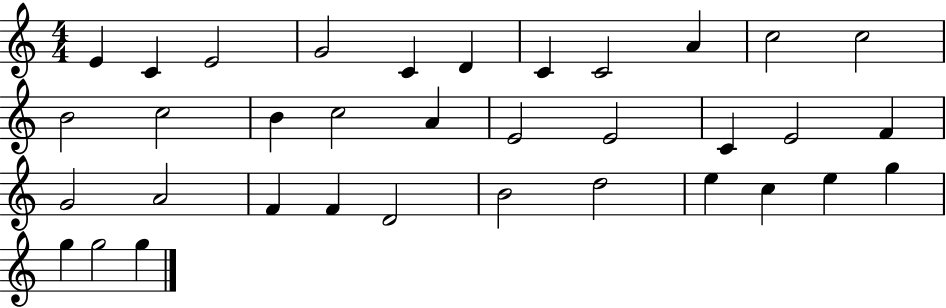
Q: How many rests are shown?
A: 0